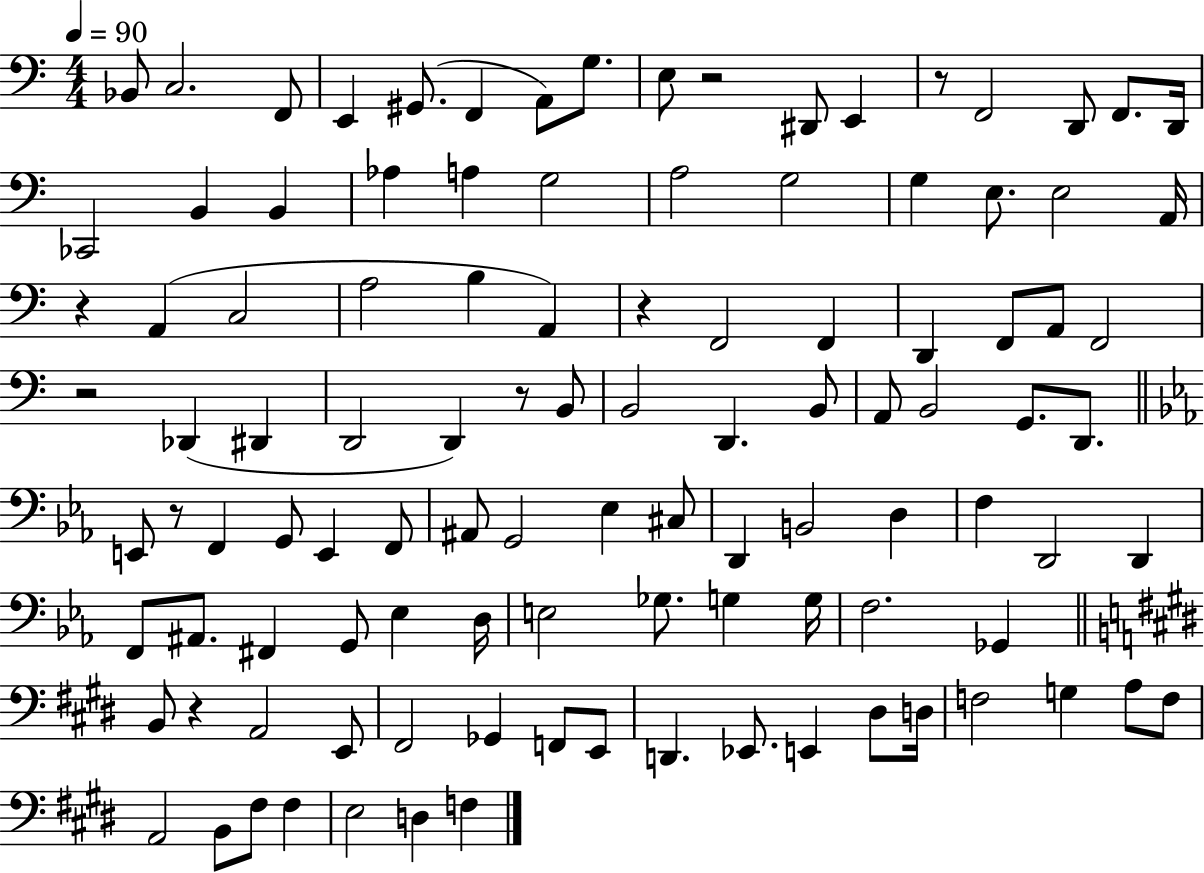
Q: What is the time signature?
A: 4/4